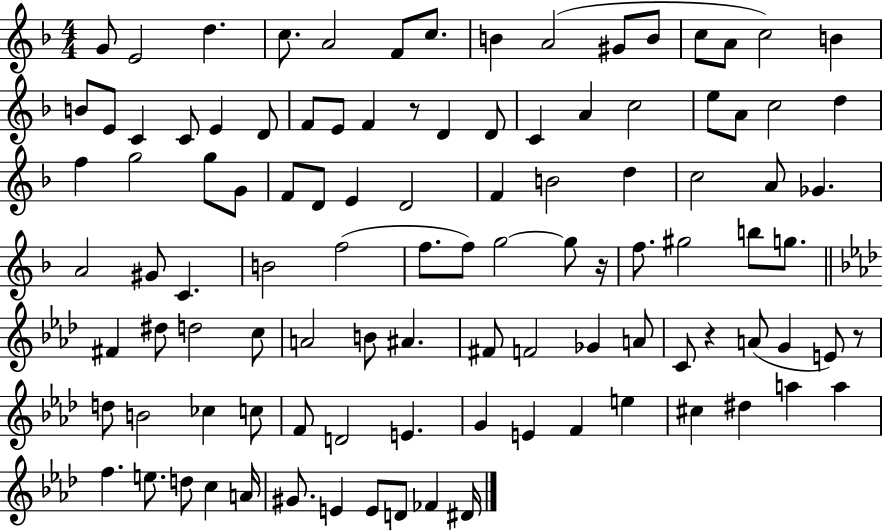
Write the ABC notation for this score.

X:1
T:
M:4/4
L:1/8
K:F
G E4 d3 | c3/2 A4 F c3/2 | =B2 (A4 ^G =B | c A c4) =B2 |
=B E C2 C E2 D | F E F2 z D2 D | C2 A2 c4 | e A c4 d2 |
f2 g4 g G | F D E2 D4 | F2 =B4 d2 | c4 A _G3 |
A4 ^G C3 | =B4 (f4 | f3/2 f) g4- g z/2 | f3/2 ^g4 =b =g3/2 ||
K:Fm
^F2 ^d =d4 c | =A4 =B ^A3 | ^F =F4 _G2 =A | C z2 (=A G2 =E) z |
=d =B4 _c2 =c | F =D4 =E3 | G2 =E2 F2 =e2 | ^c2 ^d2 =a2 =a2 |
f3 =e3/2 =d c2 =A/2 | ^G3/2 =E2 =E =D _F2 ^D/2 |]